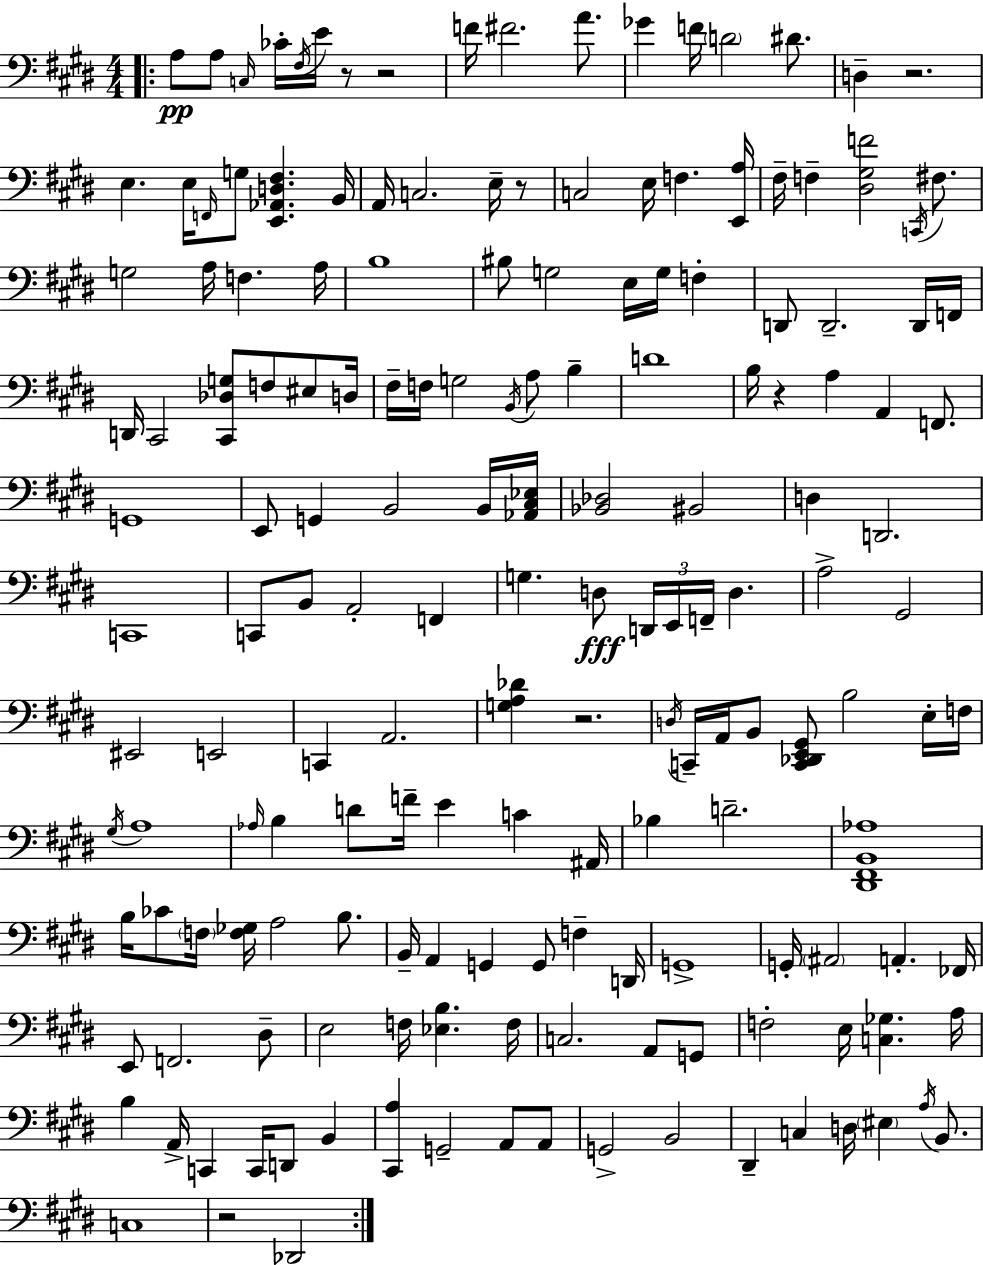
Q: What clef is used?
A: bass